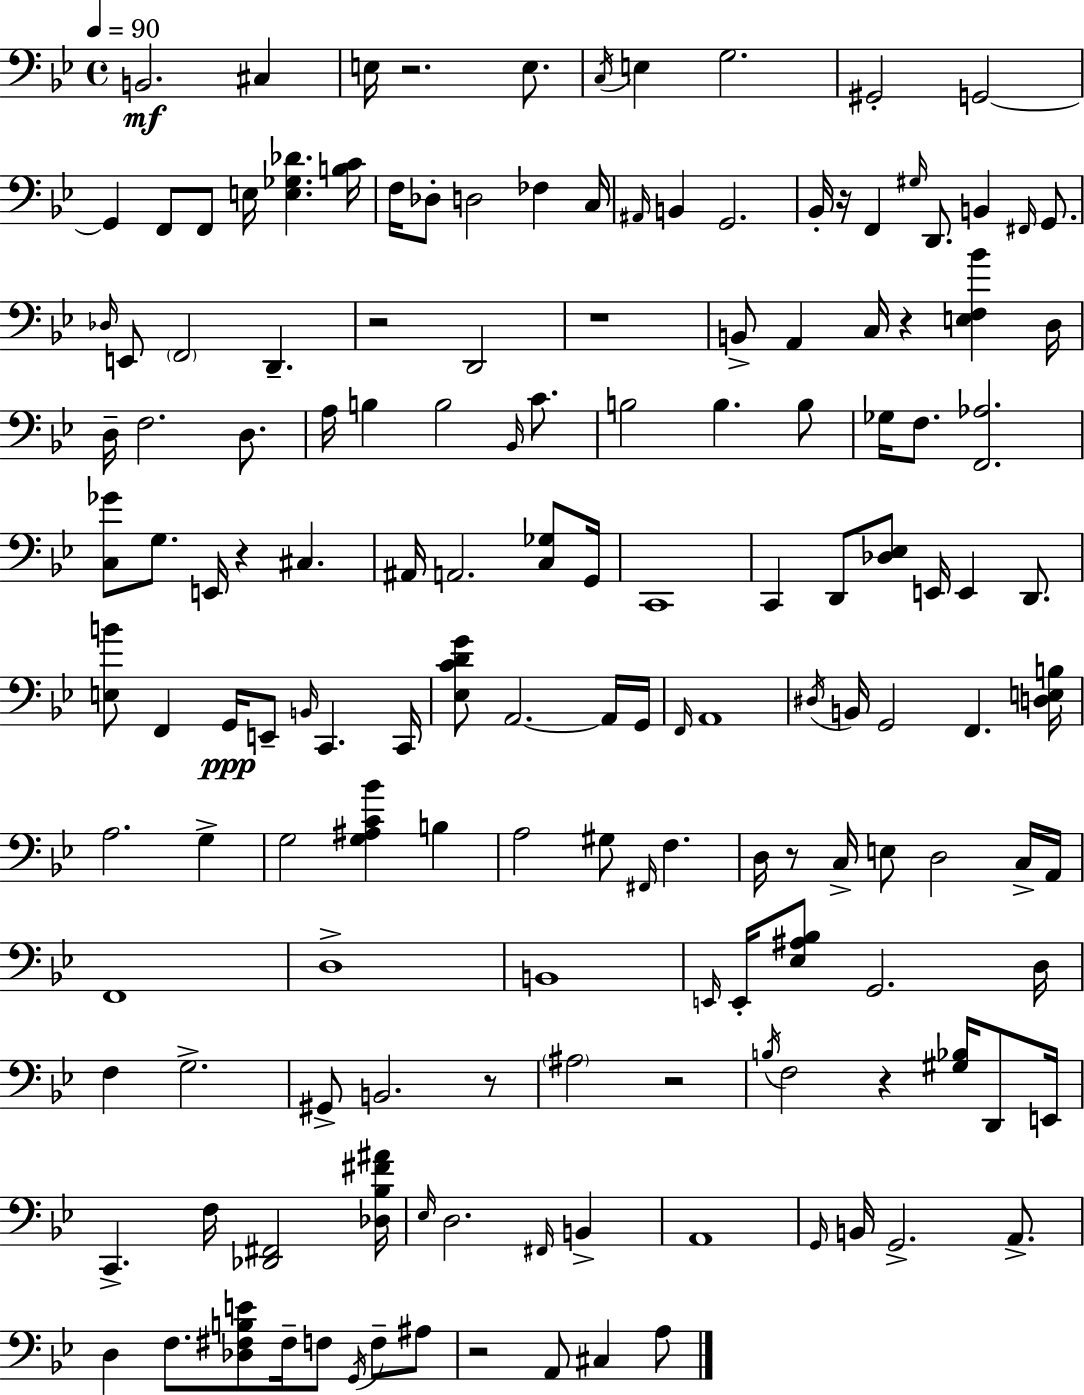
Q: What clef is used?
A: bass